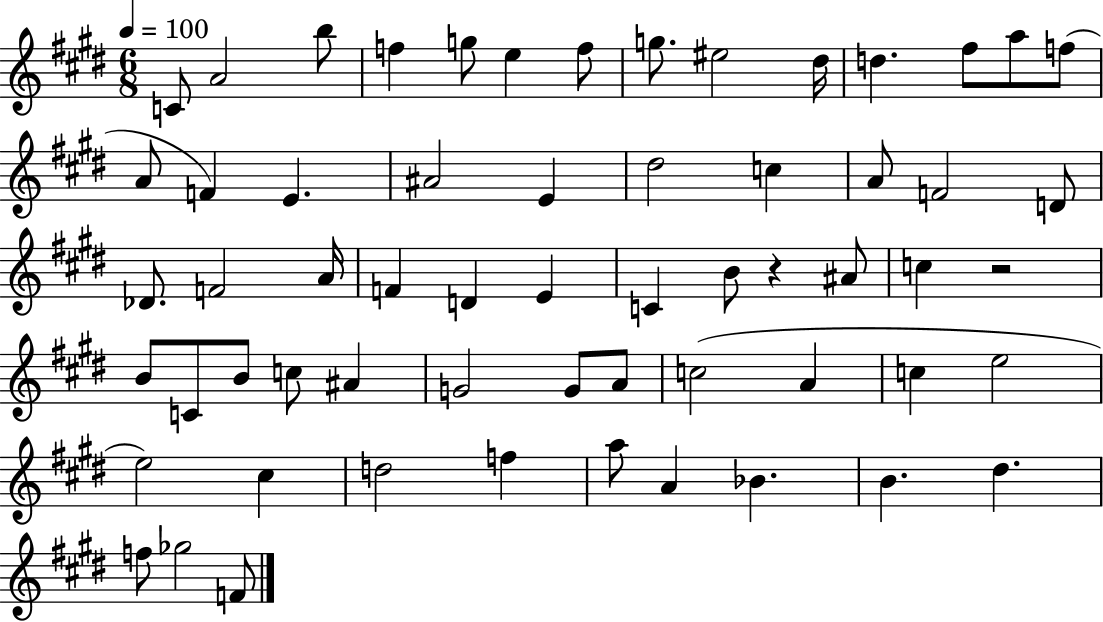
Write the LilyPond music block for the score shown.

{
  \clef treble
  \numericTimeSignature
  \time 6/8
  \key e \major
  \tempo 4 = 100
  c'8 a'2 b''8 | f''4 g''8 e''4 f''8 | g''8. eis''2 dis''16 | d''4. fis''8 a''8 f''8( | \break a'8 f'4) e'4. | ais'2 e'4 | dis''2 c''4 | a'8 f'2 d'8 | \break des'8. f'2 a'16 | f'4 d'4 e'4 | c'4 b'8 r4 ais'8 | c''4 r2 | \break b'8 c'8 b'8 c''8 ais'4 | g'2 g'8 a'8 | c''2( a'4 | c''4 e''2 | \break e''2) cis''4 | d''2 f''4 | a''8 a'4 bes'4. | b'4. dis''4. | \break f''8 ges''2 f'8 | \bar "|."
}